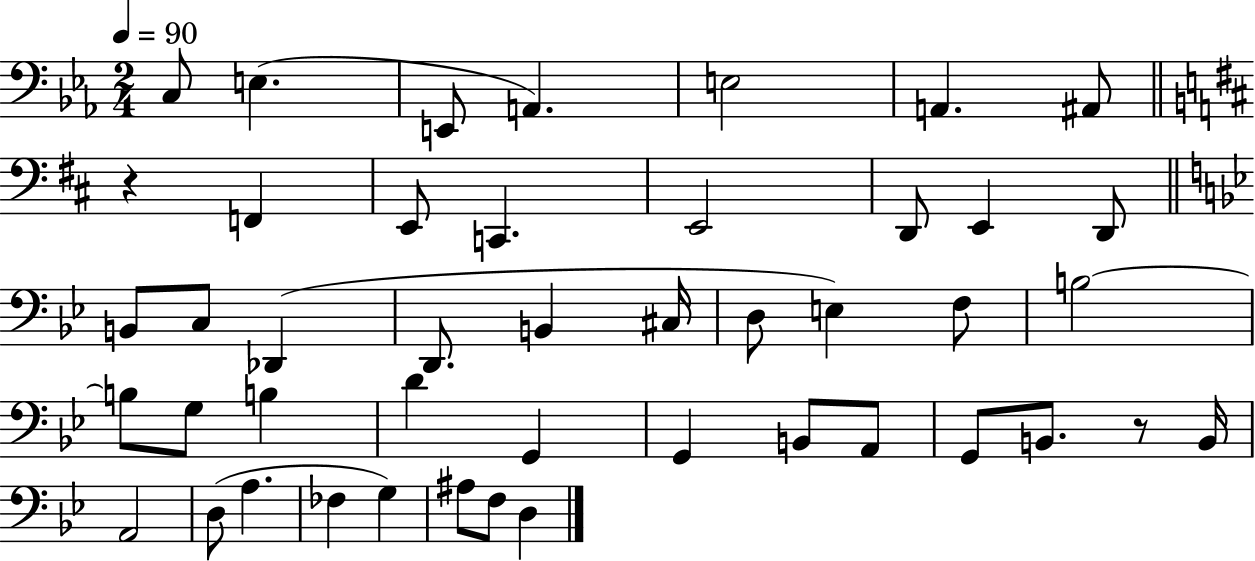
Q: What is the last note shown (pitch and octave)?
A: D3